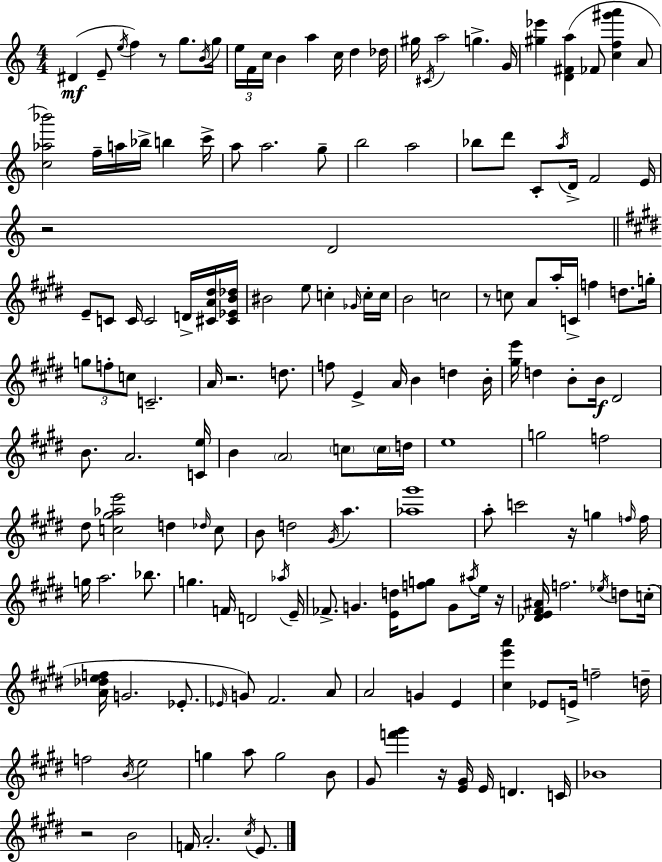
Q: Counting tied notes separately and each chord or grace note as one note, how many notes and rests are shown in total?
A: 171